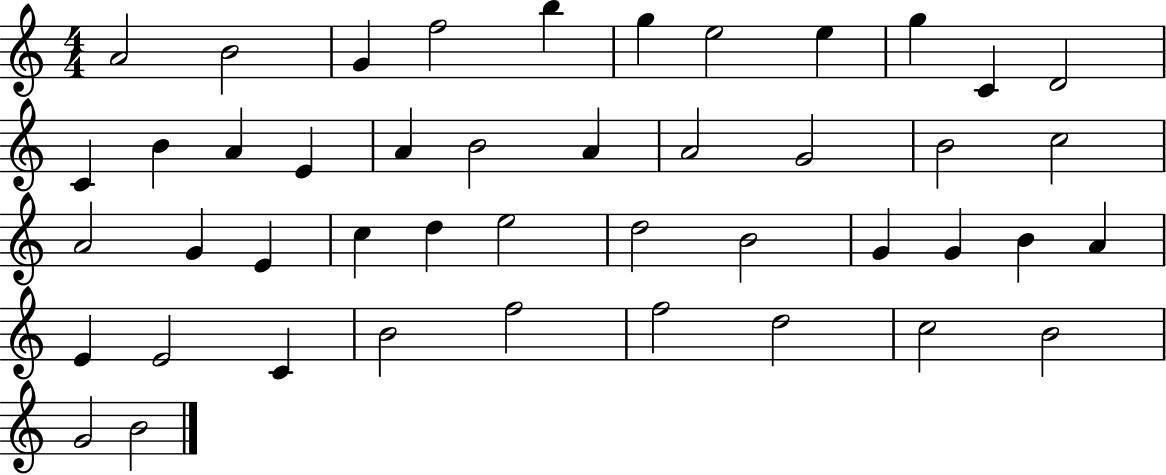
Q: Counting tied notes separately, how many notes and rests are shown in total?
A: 45